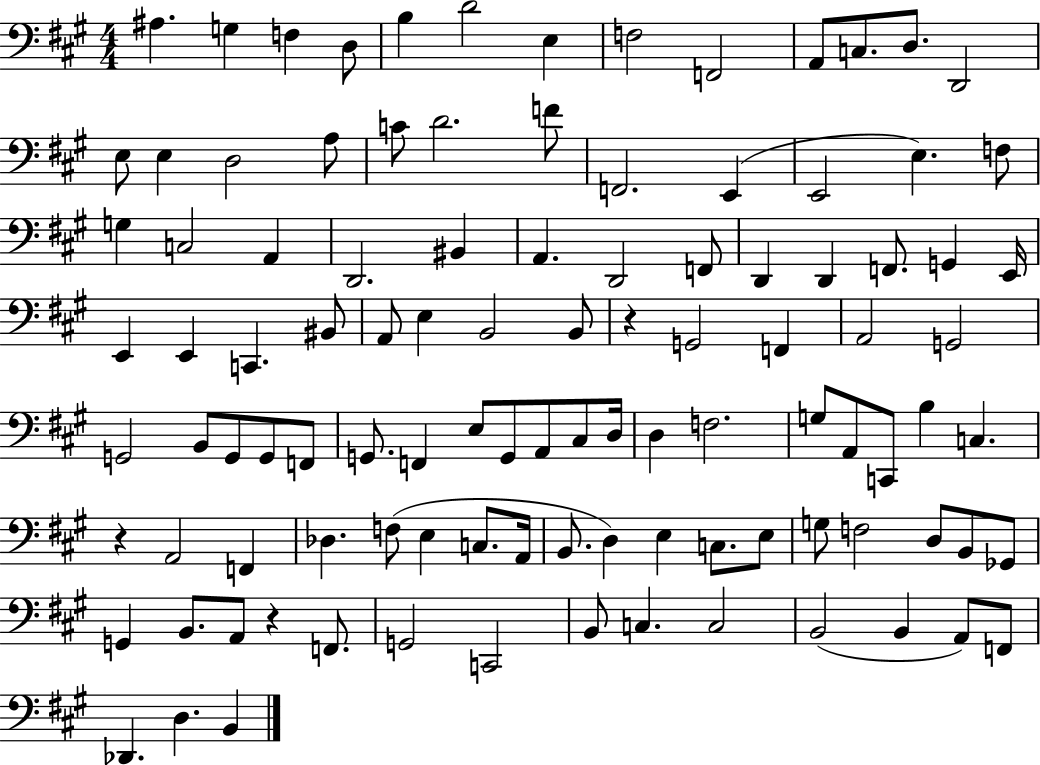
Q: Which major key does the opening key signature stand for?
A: A major